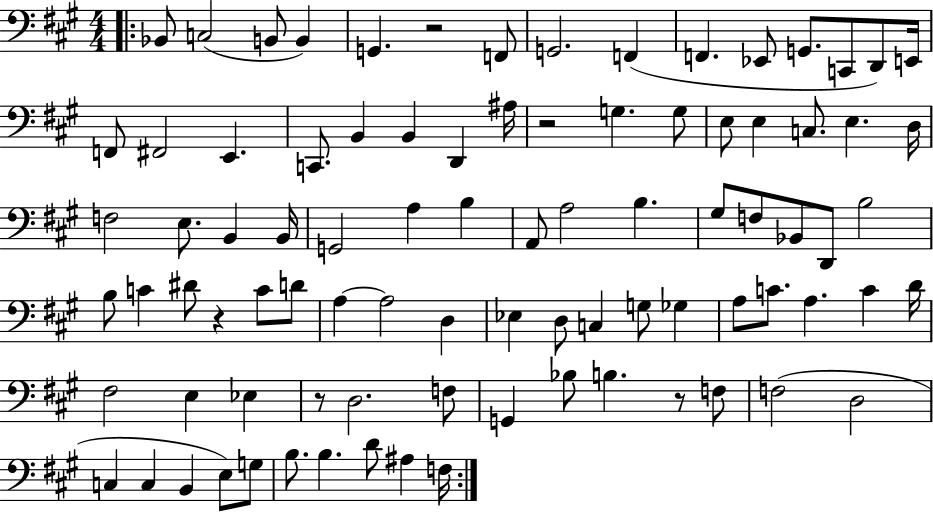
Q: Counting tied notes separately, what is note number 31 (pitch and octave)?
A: E3